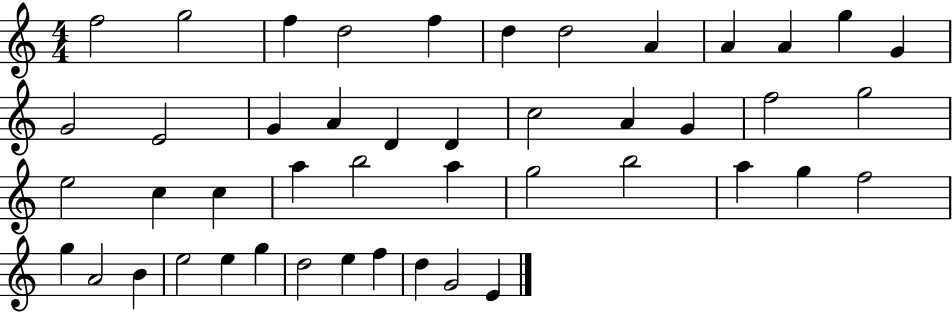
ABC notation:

X:1
T:
M:4/4
L:1/8
K:C
f4 g4 | f2 d4 f2 | d2 d4 A2 | A2 A2 g2 G2 |
G4 E4 | G2 A2 D2 D2 | c4 A2 G2 | f4 g4 |
e4 c2 c2 | a2 b4 a2 | g4 b4 | a2 g2 f4 |
g2 A4 B2 | e4 e2 g2 | d4 e2 f2 | d2 G4 E2 |]